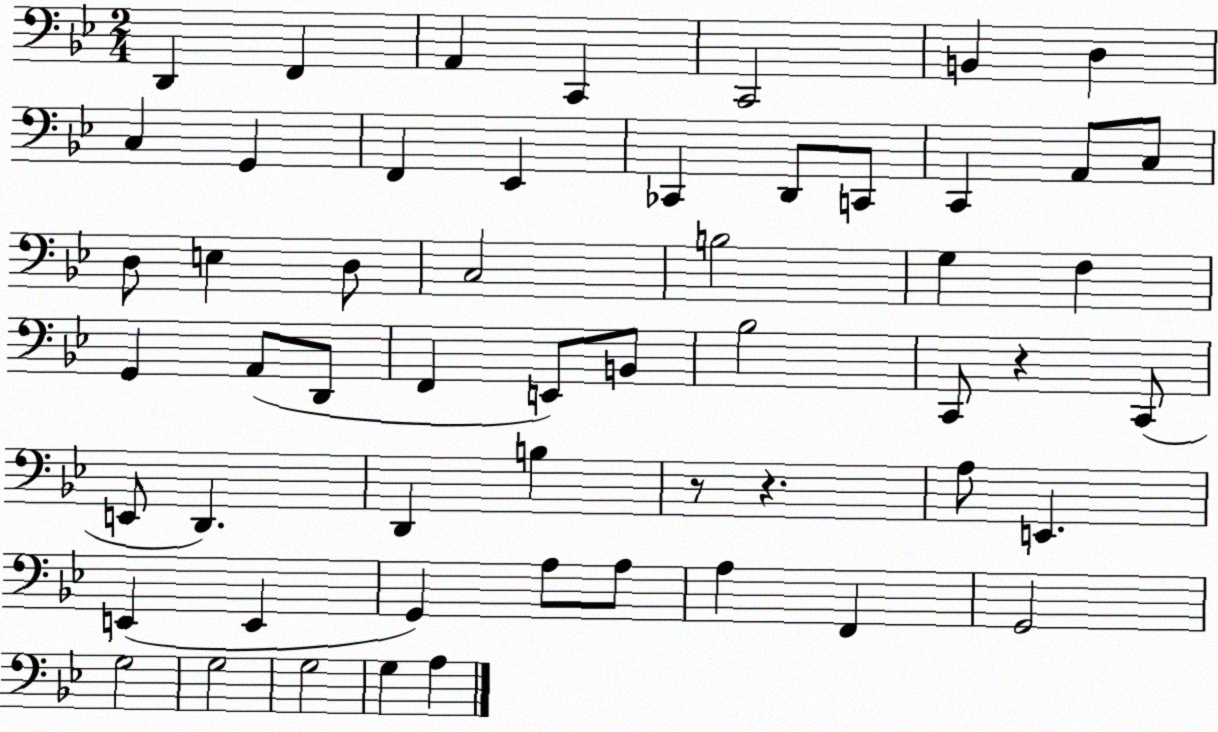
X:1
T:
M:2/4
L:1/8
K:Bb clef=bass
D,,2 F,,2 | A,,2 C,,2 | C,,4 | =B,,2 D,2 |
C,2 G,,2 | F,,2 E,,2 | _C,,2 D,, =C,, | C,,2 A,, C, |
D, =E,2 D, | C,4 | =B,4 | G,2 F,2 |
G,,2 (A,, D,, | F,,2 =E,,) =B,, | B,4 | C,, z2 (C,, |
=E,, D,,3) | D,,2 =B,2 | z z3 | A, =E,,3 |
(=E,,2 =E,,2 | G,,2) A, A, | A,2 F,,2 | G,,4 |
G,4 | G,4 | G,4 | G,2 A,2 |]